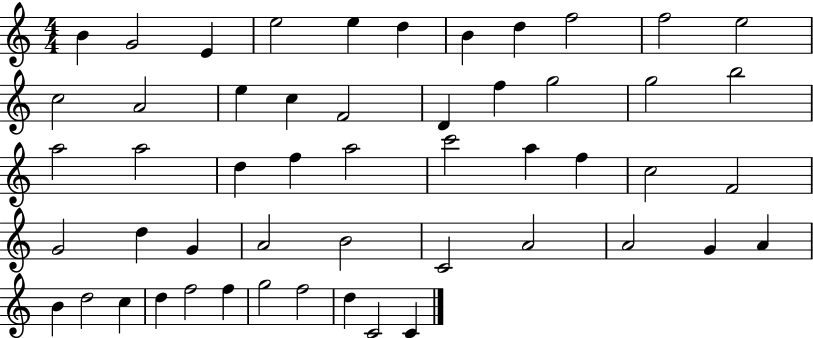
B4/q G4/h E4/q E5/h E5/q D5/q B4/q D5/q F5/h F5/h E5/h C5/h A4/h E5/q C5/q F4/h D4/q F5/q G5/h G5/h B5/h A5/h A5/h D5/q F5/q A5/h C6/h A5/q F5/q C5/h F4/h G4/h D5/q G4/q A4/h B4/h C4/h A4/h A4/h G4/q A4/q B4/q D5/h C5/q D5/q F5/h F5/q G5/h F5/h D5/q C4/h C4/q